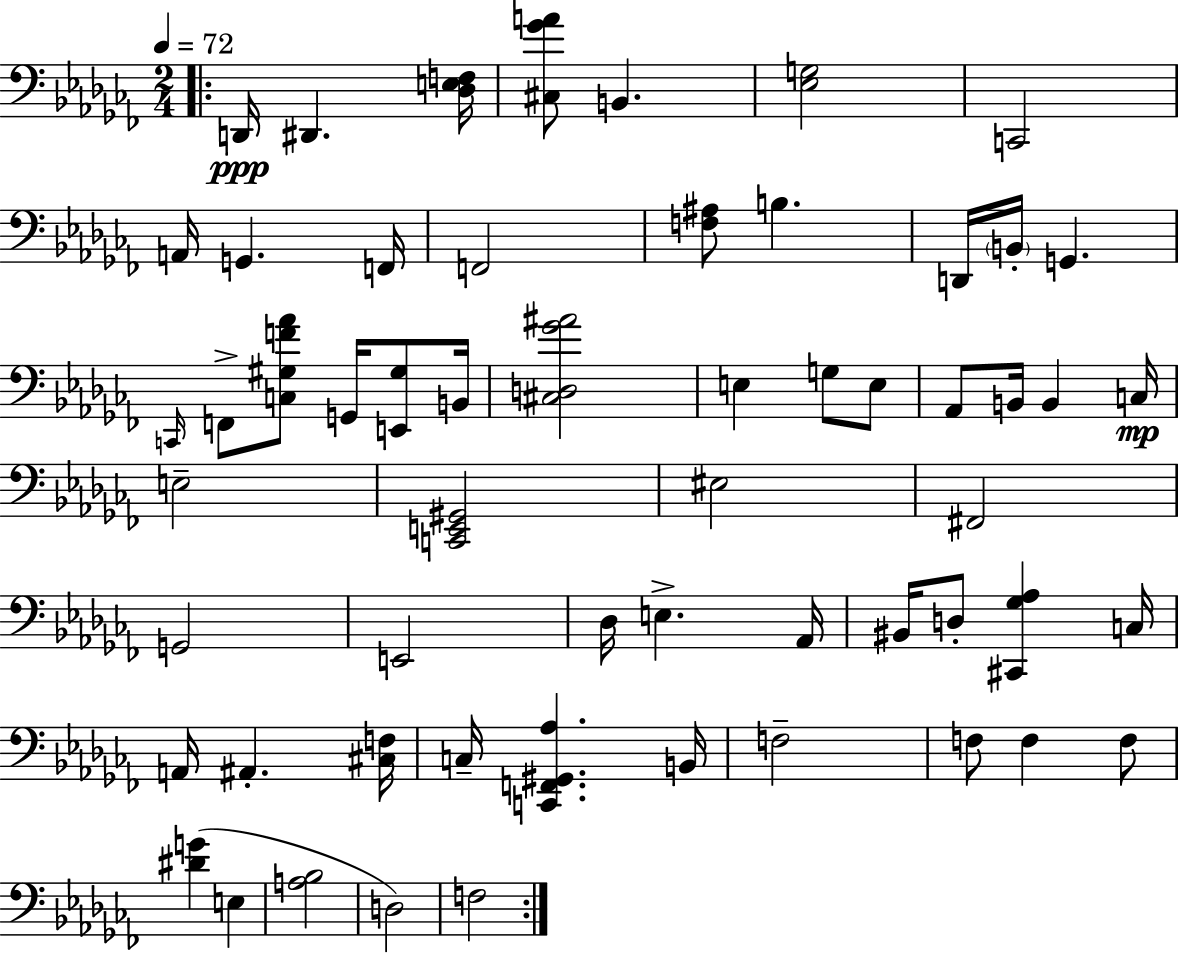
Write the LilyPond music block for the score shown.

{
  \clef bass
  \numericTimeSignature
  \time 2/4
  \key aes \minor
  \tempo 4 = 72
  \repeat volta 2 { \bar ".|:" d,16\ppp dis,4. <des e f>16 | <cis ges' a'>8 b,4. | <ees g>2 | c,2 | \break a,16 g,4. f,16 | f,2 | <f ais>8 b4. | d,16 \parenthesize b,16-. g,4. | \break \grace { c,16 } f,8-> <c gis f' aes'>8 g,16 <e, gis>8 b,16 | <cis d ges' ais'>2 | e4 g8 e8 | aes,8 b,16 b,4 c16\mp | \break e2-- | <c, e, gis,>2 | eis2 | fis,2 | \break g,2 | e,2 | des16 e4.-> aes,16 | bis,16 d8-. <cis, ges aes>4 c16 | \break a,16 ais,4.-. <cis f>16 | c16-- <c, f, gis, aes>4. b,16 | f2-- | f8 f4 f8 | \break <dis' g'>4( e4 | <a bes>2 | d2) | f2 | \break }
}